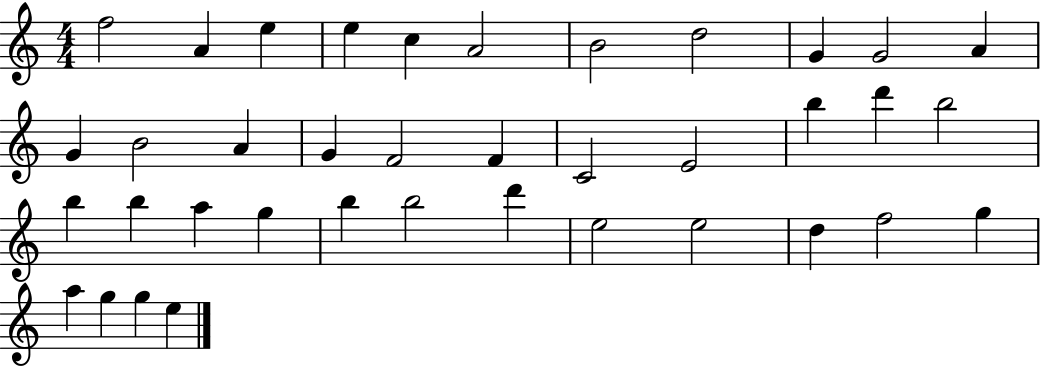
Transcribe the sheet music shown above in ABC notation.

X:1
T:
M:4/4
L:1/8
K:C
f4 A2 e2 | e2 c2 A4 | B4 d4 | G2 G4 A2 |
G2 B4 A2 | G2 F4 F2 | C4 E4 | b2 d'2 b4 |
b2 b2 a2 g2 | b2 b4 d'2 | e4 e4 | d2 f4 g2 |
a2 g2 g2 e2 |]